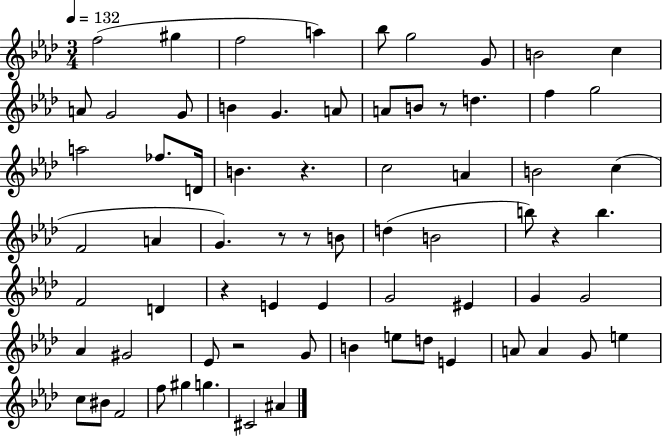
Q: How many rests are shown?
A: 7